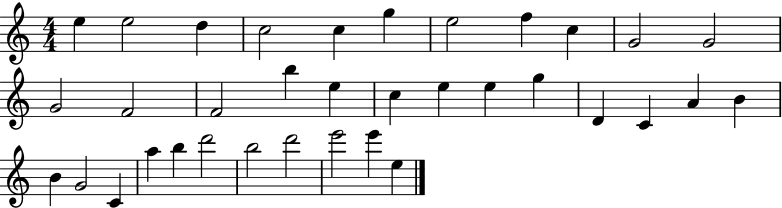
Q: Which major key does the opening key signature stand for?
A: C major